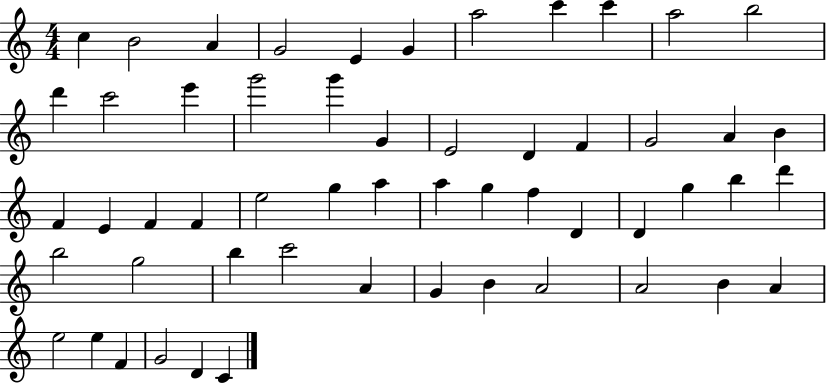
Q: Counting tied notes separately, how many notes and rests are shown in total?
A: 55